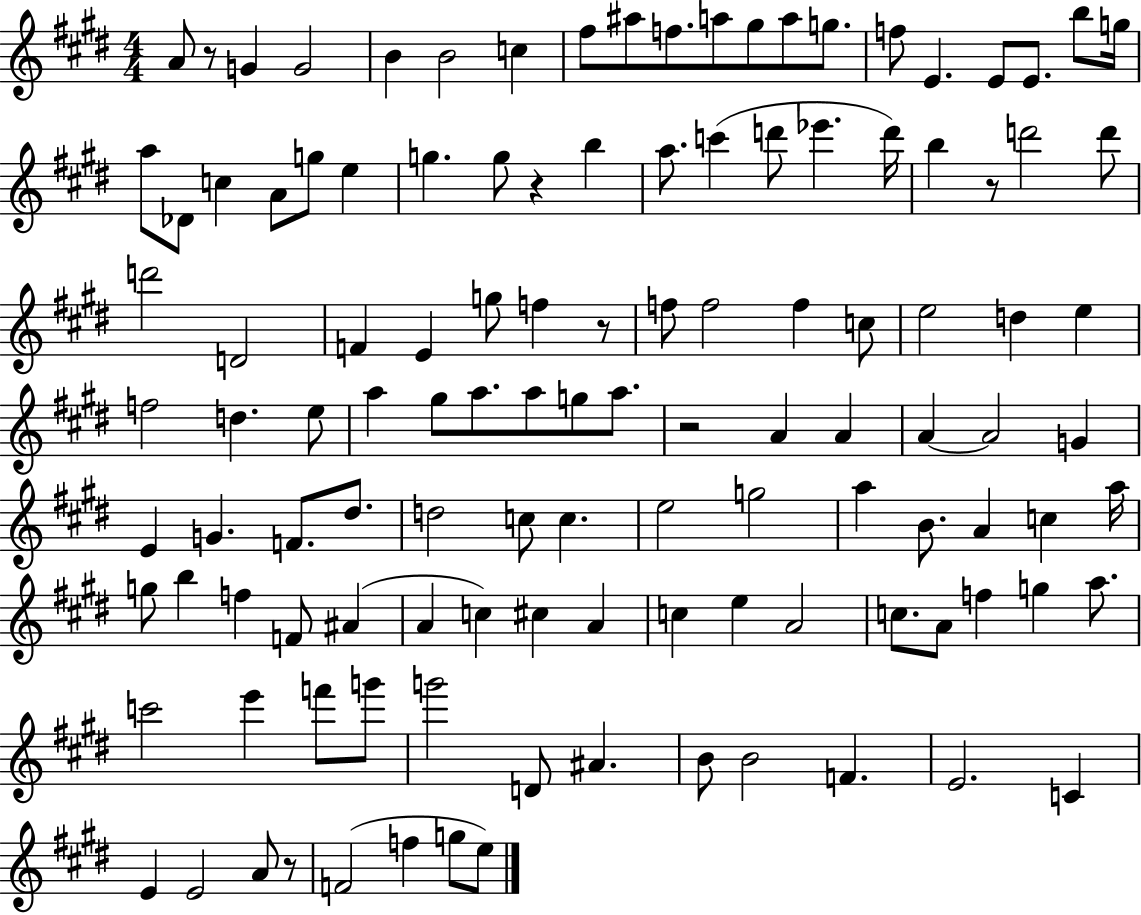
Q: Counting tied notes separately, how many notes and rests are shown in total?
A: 119